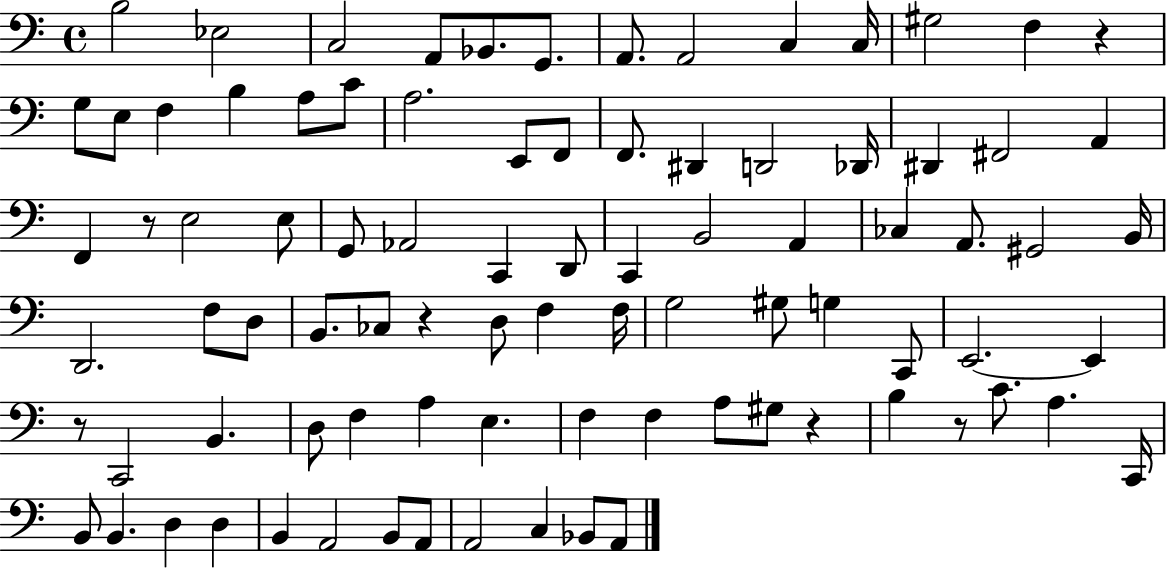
X:1
T:
M:C
L:1/8
K:C clef=bass
B,4 _E,4 | C,4 A,, _B,,3/2 G,,3/2 | A,,3/2 A,,4 C,2 C,/2 | ^G,4 F,2 z2 |
G, E, F,2 B,2 A, C | A,6 E,, F,, | F,,3/2 ^D,,2 =D,,4 _D,,/2 | ^D,,2 ^F,,4 A,,2 |
F,,2 z E,4 E, | G,, _A,,4 C,,2 D,, | C,,2 B,,4 A,,2 | _C,2 A,,3/2 ^G,,4 B,,/2 |
D,,6 F, D, | B,,3/2 _C, z2 D, F,2 F,/2 | G,4 ^G, =G,2 C,, | E,,6- E,,2 |
z C,,4 B,,3 | D, F,2 A,2 E,3 | F,2 F,2 A, ^G, z2 | B,2 z C3/2 A,3 C,,/2 |
B,, B,,3 D,2 D,2 | B,,2 A,,4 B,, A,, | A,,4 C,2 _B,, A,, |]